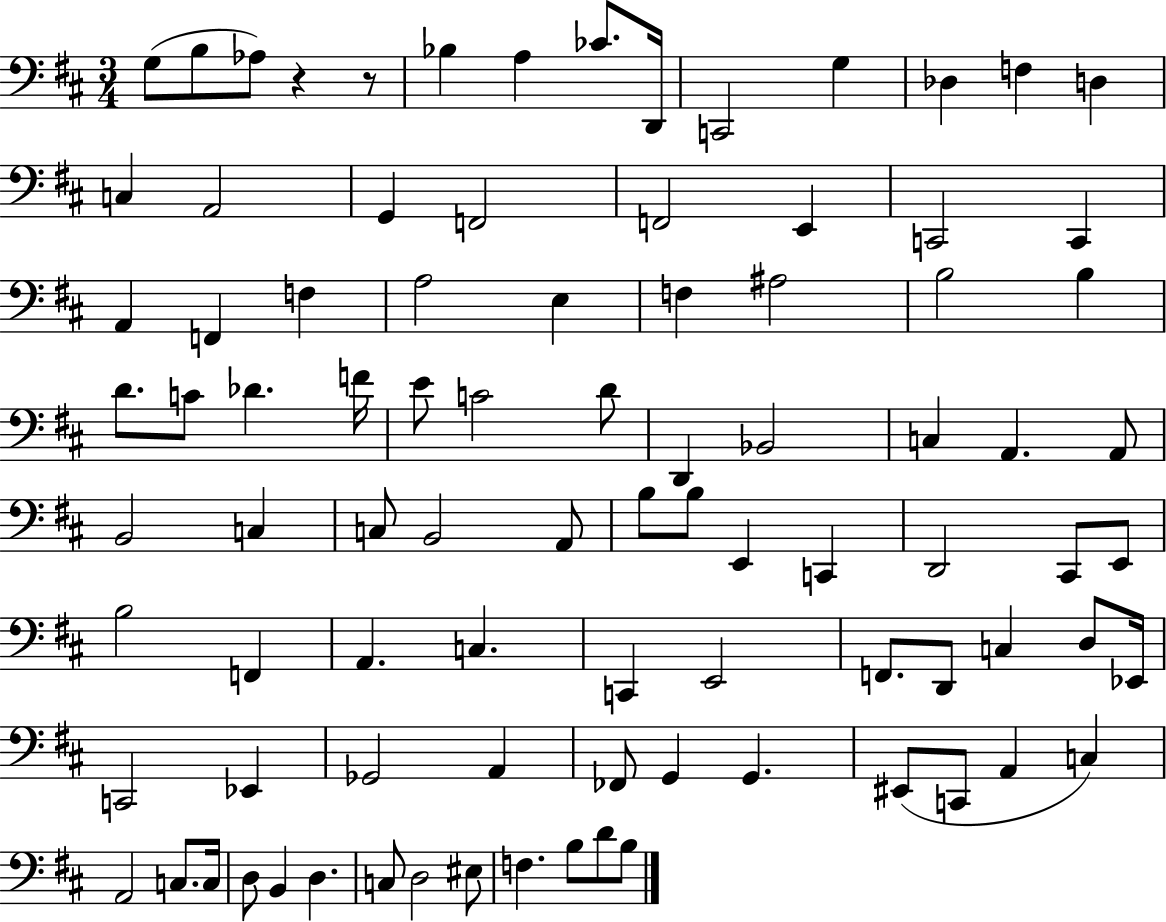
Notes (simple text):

G3/e B3/e Ab3/e R/q R/e Bb3/q A3/q Cb4/e. D2/s C2/h G3/q Db3/q F3/q D3/q C3/q A2/h G2/q F2/h F2/h E2/q C2/h C2/q A2/q F2/q F3/q A3/h E3/q F3/q A#3/h B3/h B3/q D4/e. C4/e Db4/q. F4/s E4/e C4/h D4/e D2/q Bb2/h C3/q A2/q. A2/e B2/h C3/q C3/e B2/h A2/e B3/e B3/e E2/q C2/q D2/h C#2/e E2/e B3/h F2/q A2/q. C3/q. C2/q E2/h F2/e. D2/e C3/q D3/e Eb2/s C2/h Eb2/q Gb2/h A2/q Fb2/e G2/q G2/q. E#2/e C2/e A2/q C3/q A2/h C3/e. C3/s D3/e B2/q D3/q. C3/e D3/h E#3/e F3/q. B3/e D4/e B3/e